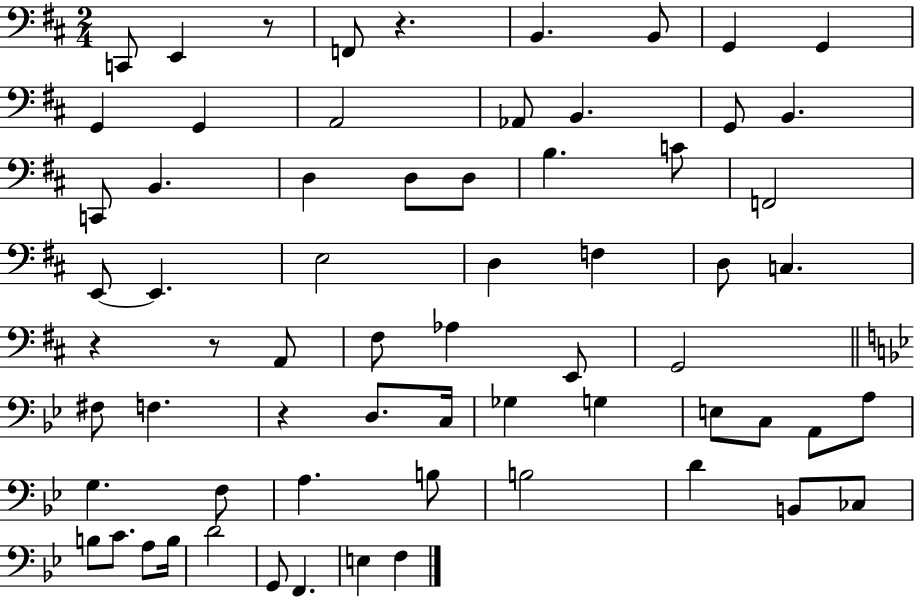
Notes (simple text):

C2/e E2/q R/e F2/e R/q. B2/q. B2/e G2/q G2/q G2/q G2/q A2/h Ab2/e B2/q. G2/e B2/q. C2/e B2/q. D3/q D3/e D3/e B3/q. C4/e F2/h E2/e E2/q. E3/h D3/q F3/q D3/e C3/q. R/q R/e A2/e F#3/e Ab3/q E2/e G2/h F#3/e F3/q. R/q D3/e. C3/s Gb3/q G3/q E3/e C3/e A2/e A3/e G3/q. F3/e A3/q. B3/e B3/h D4/q B2/e Cb3/e B3/e C4/e. A3/e B3/s D4/h G2/e F2/q. E3/q F3/q